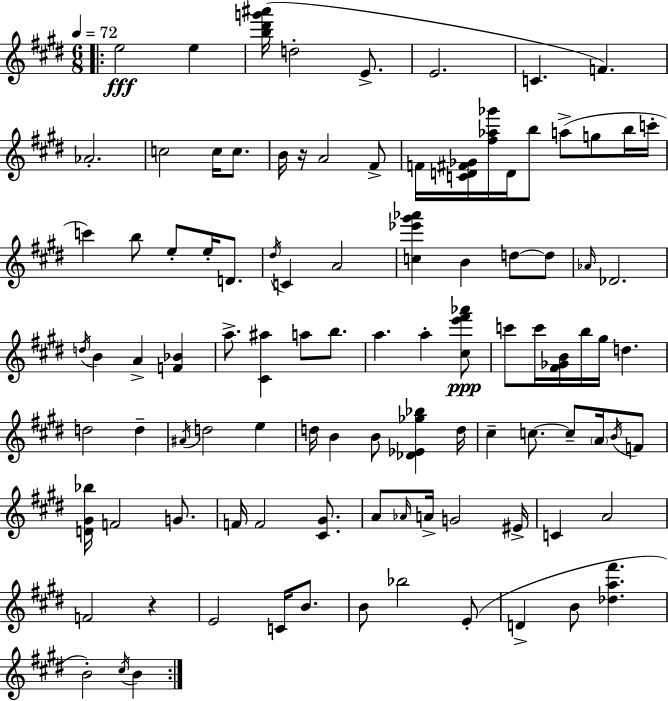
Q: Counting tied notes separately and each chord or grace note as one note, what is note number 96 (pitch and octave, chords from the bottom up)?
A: C#5